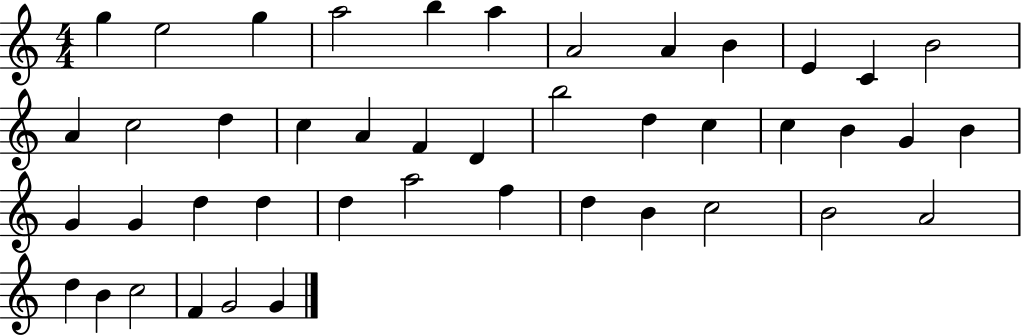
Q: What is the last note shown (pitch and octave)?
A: G4